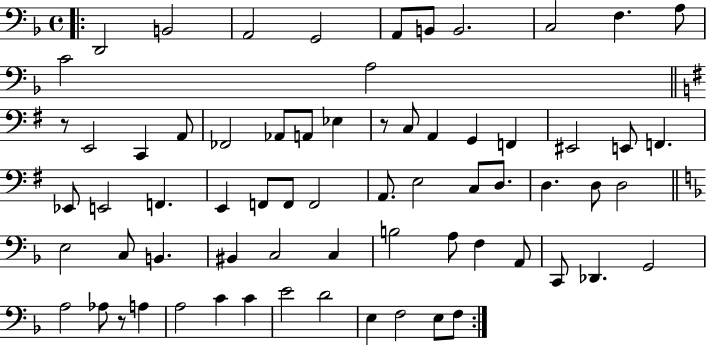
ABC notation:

X:1
T:
M:C
L:1/8
K:F clef=bass
|: D,,4 =B,,4 | A,,4 G,,4 | A,, =B,, =B,,6 | C,4 F,3 A, |
C4 A,4 ||
K:G clef=bass
z E,,4 C,,2 A,, | _F,,4 _A,, =A,, _E,2 | z C, A,,2 G,,2 =F,,2 | ^E,,4 =E,, =F,,3 |
_E,, =E,,4 =F,,3 | E,,2 =F,, =F,, =F,,4 | A,,3/2 E,4 C, D,3/2 | D,3 D, D,4 ||
K:Dm clef=bass
E,4 C, =B,,3 | ^B,,2 C,4 C,2 | =B,4 A, F,2 A,, | C,, _D,,3 G,,4 |
A,4 _A, z =A,2 | A,4 C2 C2 | E4 D4 | E,2 F,4 E, F, :|